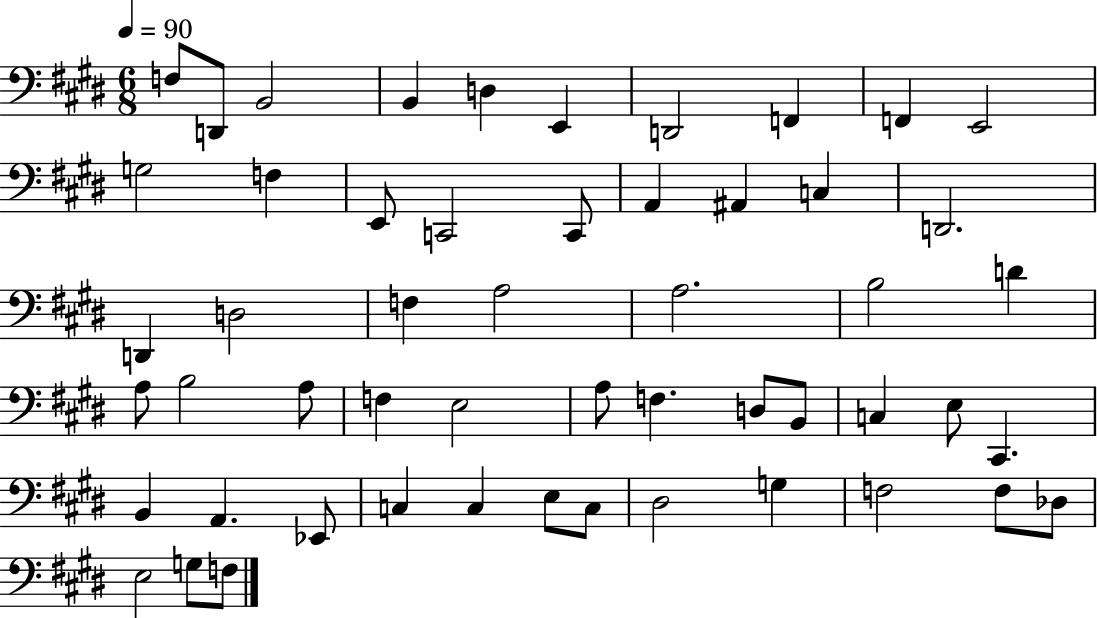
X:1
T:
M:6/8
L:1/8
Q:1/4=90
K:E clef=bass
=F, =D,, B,,4 | B,,2 =D,2 E,,2 | =D,,4 =F,,2 | =F,,2 E,,4 |
=G,4 =F,2 | E,, =C,,4 =C,, | A,,2 ^A,,2 =C,2 | =D,,6 |
=D,,2 =D,4 | =F,2 A,4 | A,6 | B,4 =D2 |
A, B,4 A, | =F,2 E,4 | A, =F,3 =D, B,, | =C,2 E, ^C,,3 |
B,,2 A,,3 _E,, | =C,2 =C,2 E, =C, | D,4 =G,2 | =F,4 =F, _D, |
E,4 =G, =F, |]